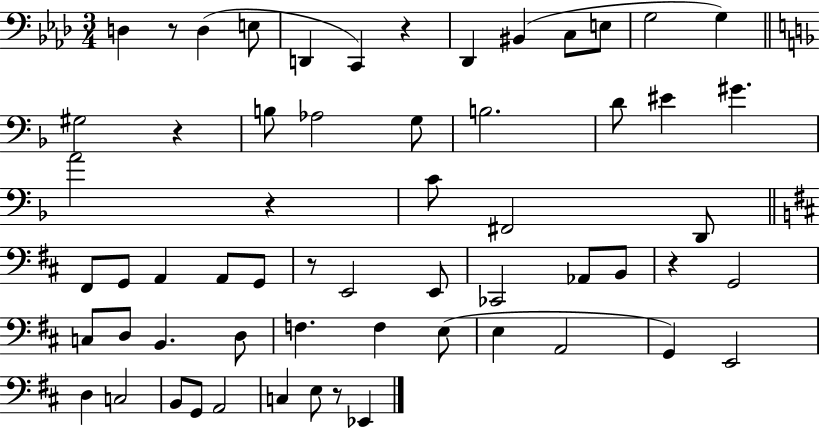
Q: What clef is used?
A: bass